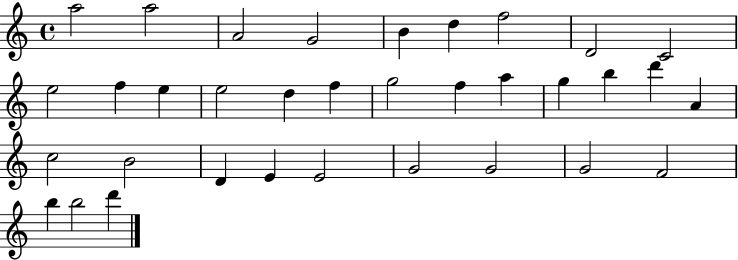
A5/h A5/h A4/h G4/h B4/q D5/q F5/h D4/h C4/h E5/h F5/q E5/q E5/h D5/q F5/q G5/h F5/q A5/q G5/q B5/q D6/q A4/q C5/h B4/h D4/q E4/q E4/h G4/h G4/h G4/h F4/h B5/q B5/h D6/q